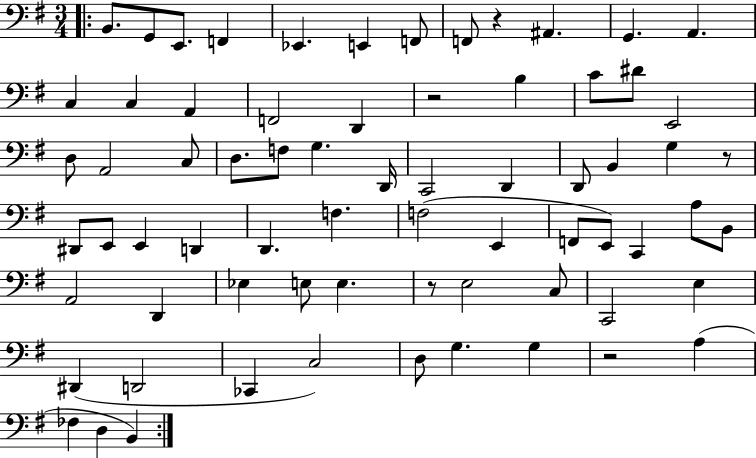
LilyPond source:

{
  \clef bass
  \numericTimeSignature
  \time 3/4
  \key g \major
  \repeat volta 2 { \bar ".|:" b,8. g,8 e,8. f,4 | ees,4. e,4 f,8 | f,8 r4 ais,4. | g,4. a,4. | \break c4 c4 a,4 | f,2 d,4 | r2 b4 | c'8 dis'8 e,2 | \break d8 a,2 c8 | d8. f8 g4. d,16 | c,2 d,4 | d,8 b,4 g4 r8 | \break dis,8 e,8 e,4 d,4 | d,4. f4. | f2( e,4 | f,8 e,8) c,4 a8 b,8 | \break a,2 d,4 | ees4 e8 e4. | r8 e2 c8 | c,2 e4 | \break dis,4( d,2 | ces,4 c2) | d8 g4. g4 | r2 a4( | \break fes4 d4 b,4) | }
}